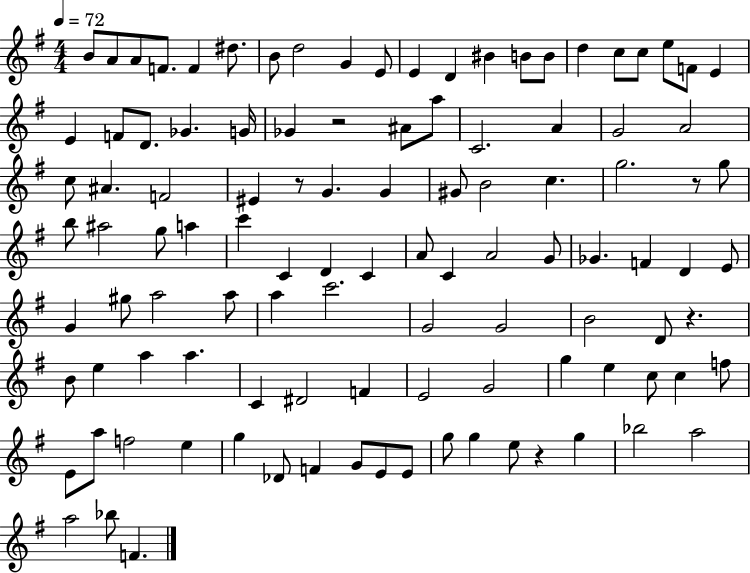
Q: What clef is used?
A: treble